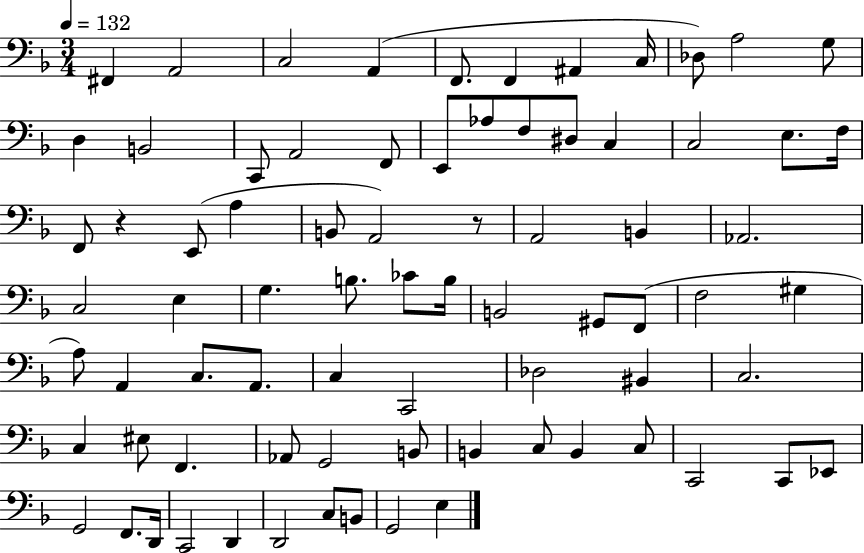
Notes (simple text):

F#2/q A2/h C3/h A2/q F2/e. F2/q A#2/q C3/s Db3/e A3/h G3/e D3/q B2/h C2/e A2/h F2/e E2/e Ab3/e F3/e D#3/e C3/q C3/h E3/e. F3/s F2/e R/q E2/e A3/q B2/e A2/h R/e A2/h B2/q Ab2/h. C3/h E3/q G3/q. B3/e. Cb4/e B3/s B2/h G#2/e F2/e F3/h G#3/q A3/e A2/q C3/e. A2/e. C3/q C2/h Db3/h B#2/q C3/h. C3/q E#3/e F2/q. Ab2/e G2/h B2/e B2/q C3/e B2/q C3/e C2/h C2/e Eb2/e G2/h F2/e. D2/s C2/h D2/q D2/h C3/e B2/e G2/h E3/q